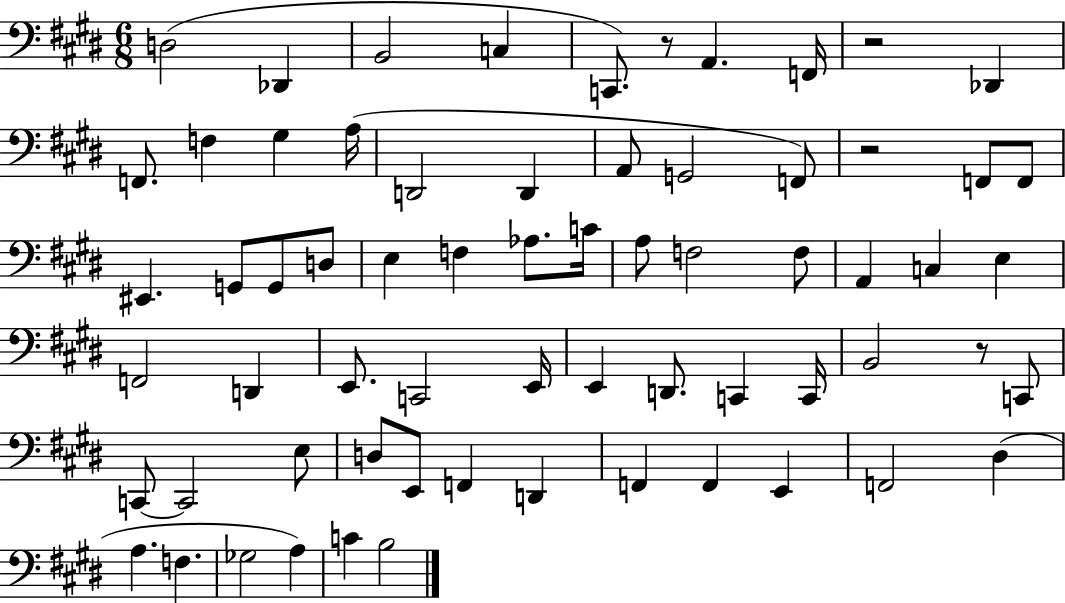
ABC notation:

X:1
T:
M:6/8
L:1/8
K:E clef=bass
(=D,4 _D,,2 | B,,4 =C,2 | =C,,3/2) z A,,3 =F,,/2 | z4 _D,,2 |
=F,,3/2 =F,2 G,2 (A,/2 | =D,,4 =D,,2 | A,, =G,,4 =F,,) | z4 =F,, =F,, |
^E,,3 =G,, =G,, =D, | E,2 =F,2 _A,3/2 =C/2 | A, =F,4 =F, | A,,2 =C,2 E,2 |
=F,,4 =D,,2 | E,,3/2 =C,,4 E,,/2 | E,,2 =D,,3/2 =C,,2 =C,,/2 | B,,4 z =C,, |
=C,,- =C,,4 E, | =D, E,, =F,,2 =D,,2 | =F,,2 =F,,2 E,,2 | =F,,4 (D,2 |
A,3 =F,3 | _G,4 A,2) | =C2 B,4 |]